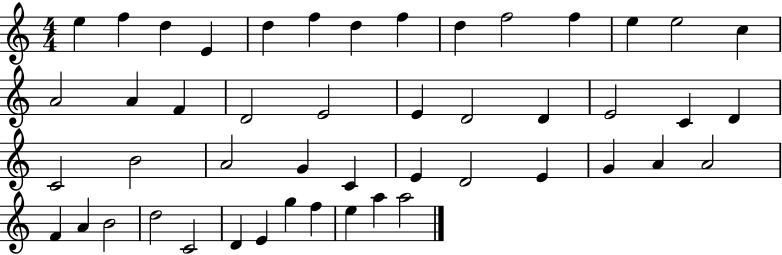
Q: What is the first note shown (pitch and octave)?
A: E5